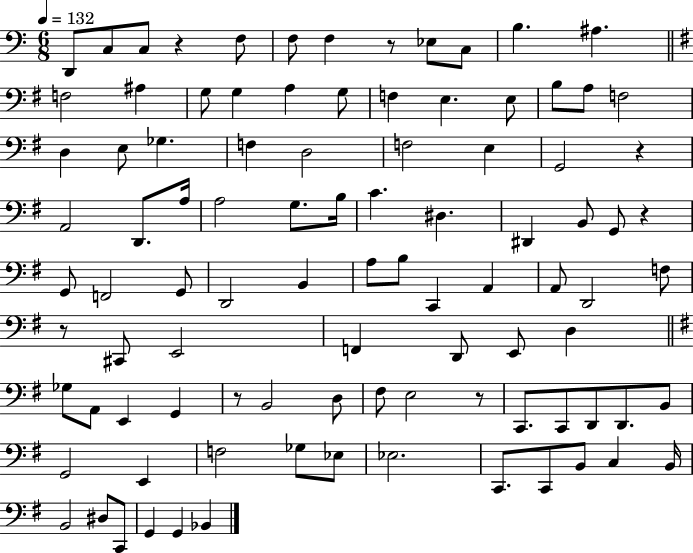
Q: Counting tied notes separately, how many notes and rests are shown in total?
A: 96